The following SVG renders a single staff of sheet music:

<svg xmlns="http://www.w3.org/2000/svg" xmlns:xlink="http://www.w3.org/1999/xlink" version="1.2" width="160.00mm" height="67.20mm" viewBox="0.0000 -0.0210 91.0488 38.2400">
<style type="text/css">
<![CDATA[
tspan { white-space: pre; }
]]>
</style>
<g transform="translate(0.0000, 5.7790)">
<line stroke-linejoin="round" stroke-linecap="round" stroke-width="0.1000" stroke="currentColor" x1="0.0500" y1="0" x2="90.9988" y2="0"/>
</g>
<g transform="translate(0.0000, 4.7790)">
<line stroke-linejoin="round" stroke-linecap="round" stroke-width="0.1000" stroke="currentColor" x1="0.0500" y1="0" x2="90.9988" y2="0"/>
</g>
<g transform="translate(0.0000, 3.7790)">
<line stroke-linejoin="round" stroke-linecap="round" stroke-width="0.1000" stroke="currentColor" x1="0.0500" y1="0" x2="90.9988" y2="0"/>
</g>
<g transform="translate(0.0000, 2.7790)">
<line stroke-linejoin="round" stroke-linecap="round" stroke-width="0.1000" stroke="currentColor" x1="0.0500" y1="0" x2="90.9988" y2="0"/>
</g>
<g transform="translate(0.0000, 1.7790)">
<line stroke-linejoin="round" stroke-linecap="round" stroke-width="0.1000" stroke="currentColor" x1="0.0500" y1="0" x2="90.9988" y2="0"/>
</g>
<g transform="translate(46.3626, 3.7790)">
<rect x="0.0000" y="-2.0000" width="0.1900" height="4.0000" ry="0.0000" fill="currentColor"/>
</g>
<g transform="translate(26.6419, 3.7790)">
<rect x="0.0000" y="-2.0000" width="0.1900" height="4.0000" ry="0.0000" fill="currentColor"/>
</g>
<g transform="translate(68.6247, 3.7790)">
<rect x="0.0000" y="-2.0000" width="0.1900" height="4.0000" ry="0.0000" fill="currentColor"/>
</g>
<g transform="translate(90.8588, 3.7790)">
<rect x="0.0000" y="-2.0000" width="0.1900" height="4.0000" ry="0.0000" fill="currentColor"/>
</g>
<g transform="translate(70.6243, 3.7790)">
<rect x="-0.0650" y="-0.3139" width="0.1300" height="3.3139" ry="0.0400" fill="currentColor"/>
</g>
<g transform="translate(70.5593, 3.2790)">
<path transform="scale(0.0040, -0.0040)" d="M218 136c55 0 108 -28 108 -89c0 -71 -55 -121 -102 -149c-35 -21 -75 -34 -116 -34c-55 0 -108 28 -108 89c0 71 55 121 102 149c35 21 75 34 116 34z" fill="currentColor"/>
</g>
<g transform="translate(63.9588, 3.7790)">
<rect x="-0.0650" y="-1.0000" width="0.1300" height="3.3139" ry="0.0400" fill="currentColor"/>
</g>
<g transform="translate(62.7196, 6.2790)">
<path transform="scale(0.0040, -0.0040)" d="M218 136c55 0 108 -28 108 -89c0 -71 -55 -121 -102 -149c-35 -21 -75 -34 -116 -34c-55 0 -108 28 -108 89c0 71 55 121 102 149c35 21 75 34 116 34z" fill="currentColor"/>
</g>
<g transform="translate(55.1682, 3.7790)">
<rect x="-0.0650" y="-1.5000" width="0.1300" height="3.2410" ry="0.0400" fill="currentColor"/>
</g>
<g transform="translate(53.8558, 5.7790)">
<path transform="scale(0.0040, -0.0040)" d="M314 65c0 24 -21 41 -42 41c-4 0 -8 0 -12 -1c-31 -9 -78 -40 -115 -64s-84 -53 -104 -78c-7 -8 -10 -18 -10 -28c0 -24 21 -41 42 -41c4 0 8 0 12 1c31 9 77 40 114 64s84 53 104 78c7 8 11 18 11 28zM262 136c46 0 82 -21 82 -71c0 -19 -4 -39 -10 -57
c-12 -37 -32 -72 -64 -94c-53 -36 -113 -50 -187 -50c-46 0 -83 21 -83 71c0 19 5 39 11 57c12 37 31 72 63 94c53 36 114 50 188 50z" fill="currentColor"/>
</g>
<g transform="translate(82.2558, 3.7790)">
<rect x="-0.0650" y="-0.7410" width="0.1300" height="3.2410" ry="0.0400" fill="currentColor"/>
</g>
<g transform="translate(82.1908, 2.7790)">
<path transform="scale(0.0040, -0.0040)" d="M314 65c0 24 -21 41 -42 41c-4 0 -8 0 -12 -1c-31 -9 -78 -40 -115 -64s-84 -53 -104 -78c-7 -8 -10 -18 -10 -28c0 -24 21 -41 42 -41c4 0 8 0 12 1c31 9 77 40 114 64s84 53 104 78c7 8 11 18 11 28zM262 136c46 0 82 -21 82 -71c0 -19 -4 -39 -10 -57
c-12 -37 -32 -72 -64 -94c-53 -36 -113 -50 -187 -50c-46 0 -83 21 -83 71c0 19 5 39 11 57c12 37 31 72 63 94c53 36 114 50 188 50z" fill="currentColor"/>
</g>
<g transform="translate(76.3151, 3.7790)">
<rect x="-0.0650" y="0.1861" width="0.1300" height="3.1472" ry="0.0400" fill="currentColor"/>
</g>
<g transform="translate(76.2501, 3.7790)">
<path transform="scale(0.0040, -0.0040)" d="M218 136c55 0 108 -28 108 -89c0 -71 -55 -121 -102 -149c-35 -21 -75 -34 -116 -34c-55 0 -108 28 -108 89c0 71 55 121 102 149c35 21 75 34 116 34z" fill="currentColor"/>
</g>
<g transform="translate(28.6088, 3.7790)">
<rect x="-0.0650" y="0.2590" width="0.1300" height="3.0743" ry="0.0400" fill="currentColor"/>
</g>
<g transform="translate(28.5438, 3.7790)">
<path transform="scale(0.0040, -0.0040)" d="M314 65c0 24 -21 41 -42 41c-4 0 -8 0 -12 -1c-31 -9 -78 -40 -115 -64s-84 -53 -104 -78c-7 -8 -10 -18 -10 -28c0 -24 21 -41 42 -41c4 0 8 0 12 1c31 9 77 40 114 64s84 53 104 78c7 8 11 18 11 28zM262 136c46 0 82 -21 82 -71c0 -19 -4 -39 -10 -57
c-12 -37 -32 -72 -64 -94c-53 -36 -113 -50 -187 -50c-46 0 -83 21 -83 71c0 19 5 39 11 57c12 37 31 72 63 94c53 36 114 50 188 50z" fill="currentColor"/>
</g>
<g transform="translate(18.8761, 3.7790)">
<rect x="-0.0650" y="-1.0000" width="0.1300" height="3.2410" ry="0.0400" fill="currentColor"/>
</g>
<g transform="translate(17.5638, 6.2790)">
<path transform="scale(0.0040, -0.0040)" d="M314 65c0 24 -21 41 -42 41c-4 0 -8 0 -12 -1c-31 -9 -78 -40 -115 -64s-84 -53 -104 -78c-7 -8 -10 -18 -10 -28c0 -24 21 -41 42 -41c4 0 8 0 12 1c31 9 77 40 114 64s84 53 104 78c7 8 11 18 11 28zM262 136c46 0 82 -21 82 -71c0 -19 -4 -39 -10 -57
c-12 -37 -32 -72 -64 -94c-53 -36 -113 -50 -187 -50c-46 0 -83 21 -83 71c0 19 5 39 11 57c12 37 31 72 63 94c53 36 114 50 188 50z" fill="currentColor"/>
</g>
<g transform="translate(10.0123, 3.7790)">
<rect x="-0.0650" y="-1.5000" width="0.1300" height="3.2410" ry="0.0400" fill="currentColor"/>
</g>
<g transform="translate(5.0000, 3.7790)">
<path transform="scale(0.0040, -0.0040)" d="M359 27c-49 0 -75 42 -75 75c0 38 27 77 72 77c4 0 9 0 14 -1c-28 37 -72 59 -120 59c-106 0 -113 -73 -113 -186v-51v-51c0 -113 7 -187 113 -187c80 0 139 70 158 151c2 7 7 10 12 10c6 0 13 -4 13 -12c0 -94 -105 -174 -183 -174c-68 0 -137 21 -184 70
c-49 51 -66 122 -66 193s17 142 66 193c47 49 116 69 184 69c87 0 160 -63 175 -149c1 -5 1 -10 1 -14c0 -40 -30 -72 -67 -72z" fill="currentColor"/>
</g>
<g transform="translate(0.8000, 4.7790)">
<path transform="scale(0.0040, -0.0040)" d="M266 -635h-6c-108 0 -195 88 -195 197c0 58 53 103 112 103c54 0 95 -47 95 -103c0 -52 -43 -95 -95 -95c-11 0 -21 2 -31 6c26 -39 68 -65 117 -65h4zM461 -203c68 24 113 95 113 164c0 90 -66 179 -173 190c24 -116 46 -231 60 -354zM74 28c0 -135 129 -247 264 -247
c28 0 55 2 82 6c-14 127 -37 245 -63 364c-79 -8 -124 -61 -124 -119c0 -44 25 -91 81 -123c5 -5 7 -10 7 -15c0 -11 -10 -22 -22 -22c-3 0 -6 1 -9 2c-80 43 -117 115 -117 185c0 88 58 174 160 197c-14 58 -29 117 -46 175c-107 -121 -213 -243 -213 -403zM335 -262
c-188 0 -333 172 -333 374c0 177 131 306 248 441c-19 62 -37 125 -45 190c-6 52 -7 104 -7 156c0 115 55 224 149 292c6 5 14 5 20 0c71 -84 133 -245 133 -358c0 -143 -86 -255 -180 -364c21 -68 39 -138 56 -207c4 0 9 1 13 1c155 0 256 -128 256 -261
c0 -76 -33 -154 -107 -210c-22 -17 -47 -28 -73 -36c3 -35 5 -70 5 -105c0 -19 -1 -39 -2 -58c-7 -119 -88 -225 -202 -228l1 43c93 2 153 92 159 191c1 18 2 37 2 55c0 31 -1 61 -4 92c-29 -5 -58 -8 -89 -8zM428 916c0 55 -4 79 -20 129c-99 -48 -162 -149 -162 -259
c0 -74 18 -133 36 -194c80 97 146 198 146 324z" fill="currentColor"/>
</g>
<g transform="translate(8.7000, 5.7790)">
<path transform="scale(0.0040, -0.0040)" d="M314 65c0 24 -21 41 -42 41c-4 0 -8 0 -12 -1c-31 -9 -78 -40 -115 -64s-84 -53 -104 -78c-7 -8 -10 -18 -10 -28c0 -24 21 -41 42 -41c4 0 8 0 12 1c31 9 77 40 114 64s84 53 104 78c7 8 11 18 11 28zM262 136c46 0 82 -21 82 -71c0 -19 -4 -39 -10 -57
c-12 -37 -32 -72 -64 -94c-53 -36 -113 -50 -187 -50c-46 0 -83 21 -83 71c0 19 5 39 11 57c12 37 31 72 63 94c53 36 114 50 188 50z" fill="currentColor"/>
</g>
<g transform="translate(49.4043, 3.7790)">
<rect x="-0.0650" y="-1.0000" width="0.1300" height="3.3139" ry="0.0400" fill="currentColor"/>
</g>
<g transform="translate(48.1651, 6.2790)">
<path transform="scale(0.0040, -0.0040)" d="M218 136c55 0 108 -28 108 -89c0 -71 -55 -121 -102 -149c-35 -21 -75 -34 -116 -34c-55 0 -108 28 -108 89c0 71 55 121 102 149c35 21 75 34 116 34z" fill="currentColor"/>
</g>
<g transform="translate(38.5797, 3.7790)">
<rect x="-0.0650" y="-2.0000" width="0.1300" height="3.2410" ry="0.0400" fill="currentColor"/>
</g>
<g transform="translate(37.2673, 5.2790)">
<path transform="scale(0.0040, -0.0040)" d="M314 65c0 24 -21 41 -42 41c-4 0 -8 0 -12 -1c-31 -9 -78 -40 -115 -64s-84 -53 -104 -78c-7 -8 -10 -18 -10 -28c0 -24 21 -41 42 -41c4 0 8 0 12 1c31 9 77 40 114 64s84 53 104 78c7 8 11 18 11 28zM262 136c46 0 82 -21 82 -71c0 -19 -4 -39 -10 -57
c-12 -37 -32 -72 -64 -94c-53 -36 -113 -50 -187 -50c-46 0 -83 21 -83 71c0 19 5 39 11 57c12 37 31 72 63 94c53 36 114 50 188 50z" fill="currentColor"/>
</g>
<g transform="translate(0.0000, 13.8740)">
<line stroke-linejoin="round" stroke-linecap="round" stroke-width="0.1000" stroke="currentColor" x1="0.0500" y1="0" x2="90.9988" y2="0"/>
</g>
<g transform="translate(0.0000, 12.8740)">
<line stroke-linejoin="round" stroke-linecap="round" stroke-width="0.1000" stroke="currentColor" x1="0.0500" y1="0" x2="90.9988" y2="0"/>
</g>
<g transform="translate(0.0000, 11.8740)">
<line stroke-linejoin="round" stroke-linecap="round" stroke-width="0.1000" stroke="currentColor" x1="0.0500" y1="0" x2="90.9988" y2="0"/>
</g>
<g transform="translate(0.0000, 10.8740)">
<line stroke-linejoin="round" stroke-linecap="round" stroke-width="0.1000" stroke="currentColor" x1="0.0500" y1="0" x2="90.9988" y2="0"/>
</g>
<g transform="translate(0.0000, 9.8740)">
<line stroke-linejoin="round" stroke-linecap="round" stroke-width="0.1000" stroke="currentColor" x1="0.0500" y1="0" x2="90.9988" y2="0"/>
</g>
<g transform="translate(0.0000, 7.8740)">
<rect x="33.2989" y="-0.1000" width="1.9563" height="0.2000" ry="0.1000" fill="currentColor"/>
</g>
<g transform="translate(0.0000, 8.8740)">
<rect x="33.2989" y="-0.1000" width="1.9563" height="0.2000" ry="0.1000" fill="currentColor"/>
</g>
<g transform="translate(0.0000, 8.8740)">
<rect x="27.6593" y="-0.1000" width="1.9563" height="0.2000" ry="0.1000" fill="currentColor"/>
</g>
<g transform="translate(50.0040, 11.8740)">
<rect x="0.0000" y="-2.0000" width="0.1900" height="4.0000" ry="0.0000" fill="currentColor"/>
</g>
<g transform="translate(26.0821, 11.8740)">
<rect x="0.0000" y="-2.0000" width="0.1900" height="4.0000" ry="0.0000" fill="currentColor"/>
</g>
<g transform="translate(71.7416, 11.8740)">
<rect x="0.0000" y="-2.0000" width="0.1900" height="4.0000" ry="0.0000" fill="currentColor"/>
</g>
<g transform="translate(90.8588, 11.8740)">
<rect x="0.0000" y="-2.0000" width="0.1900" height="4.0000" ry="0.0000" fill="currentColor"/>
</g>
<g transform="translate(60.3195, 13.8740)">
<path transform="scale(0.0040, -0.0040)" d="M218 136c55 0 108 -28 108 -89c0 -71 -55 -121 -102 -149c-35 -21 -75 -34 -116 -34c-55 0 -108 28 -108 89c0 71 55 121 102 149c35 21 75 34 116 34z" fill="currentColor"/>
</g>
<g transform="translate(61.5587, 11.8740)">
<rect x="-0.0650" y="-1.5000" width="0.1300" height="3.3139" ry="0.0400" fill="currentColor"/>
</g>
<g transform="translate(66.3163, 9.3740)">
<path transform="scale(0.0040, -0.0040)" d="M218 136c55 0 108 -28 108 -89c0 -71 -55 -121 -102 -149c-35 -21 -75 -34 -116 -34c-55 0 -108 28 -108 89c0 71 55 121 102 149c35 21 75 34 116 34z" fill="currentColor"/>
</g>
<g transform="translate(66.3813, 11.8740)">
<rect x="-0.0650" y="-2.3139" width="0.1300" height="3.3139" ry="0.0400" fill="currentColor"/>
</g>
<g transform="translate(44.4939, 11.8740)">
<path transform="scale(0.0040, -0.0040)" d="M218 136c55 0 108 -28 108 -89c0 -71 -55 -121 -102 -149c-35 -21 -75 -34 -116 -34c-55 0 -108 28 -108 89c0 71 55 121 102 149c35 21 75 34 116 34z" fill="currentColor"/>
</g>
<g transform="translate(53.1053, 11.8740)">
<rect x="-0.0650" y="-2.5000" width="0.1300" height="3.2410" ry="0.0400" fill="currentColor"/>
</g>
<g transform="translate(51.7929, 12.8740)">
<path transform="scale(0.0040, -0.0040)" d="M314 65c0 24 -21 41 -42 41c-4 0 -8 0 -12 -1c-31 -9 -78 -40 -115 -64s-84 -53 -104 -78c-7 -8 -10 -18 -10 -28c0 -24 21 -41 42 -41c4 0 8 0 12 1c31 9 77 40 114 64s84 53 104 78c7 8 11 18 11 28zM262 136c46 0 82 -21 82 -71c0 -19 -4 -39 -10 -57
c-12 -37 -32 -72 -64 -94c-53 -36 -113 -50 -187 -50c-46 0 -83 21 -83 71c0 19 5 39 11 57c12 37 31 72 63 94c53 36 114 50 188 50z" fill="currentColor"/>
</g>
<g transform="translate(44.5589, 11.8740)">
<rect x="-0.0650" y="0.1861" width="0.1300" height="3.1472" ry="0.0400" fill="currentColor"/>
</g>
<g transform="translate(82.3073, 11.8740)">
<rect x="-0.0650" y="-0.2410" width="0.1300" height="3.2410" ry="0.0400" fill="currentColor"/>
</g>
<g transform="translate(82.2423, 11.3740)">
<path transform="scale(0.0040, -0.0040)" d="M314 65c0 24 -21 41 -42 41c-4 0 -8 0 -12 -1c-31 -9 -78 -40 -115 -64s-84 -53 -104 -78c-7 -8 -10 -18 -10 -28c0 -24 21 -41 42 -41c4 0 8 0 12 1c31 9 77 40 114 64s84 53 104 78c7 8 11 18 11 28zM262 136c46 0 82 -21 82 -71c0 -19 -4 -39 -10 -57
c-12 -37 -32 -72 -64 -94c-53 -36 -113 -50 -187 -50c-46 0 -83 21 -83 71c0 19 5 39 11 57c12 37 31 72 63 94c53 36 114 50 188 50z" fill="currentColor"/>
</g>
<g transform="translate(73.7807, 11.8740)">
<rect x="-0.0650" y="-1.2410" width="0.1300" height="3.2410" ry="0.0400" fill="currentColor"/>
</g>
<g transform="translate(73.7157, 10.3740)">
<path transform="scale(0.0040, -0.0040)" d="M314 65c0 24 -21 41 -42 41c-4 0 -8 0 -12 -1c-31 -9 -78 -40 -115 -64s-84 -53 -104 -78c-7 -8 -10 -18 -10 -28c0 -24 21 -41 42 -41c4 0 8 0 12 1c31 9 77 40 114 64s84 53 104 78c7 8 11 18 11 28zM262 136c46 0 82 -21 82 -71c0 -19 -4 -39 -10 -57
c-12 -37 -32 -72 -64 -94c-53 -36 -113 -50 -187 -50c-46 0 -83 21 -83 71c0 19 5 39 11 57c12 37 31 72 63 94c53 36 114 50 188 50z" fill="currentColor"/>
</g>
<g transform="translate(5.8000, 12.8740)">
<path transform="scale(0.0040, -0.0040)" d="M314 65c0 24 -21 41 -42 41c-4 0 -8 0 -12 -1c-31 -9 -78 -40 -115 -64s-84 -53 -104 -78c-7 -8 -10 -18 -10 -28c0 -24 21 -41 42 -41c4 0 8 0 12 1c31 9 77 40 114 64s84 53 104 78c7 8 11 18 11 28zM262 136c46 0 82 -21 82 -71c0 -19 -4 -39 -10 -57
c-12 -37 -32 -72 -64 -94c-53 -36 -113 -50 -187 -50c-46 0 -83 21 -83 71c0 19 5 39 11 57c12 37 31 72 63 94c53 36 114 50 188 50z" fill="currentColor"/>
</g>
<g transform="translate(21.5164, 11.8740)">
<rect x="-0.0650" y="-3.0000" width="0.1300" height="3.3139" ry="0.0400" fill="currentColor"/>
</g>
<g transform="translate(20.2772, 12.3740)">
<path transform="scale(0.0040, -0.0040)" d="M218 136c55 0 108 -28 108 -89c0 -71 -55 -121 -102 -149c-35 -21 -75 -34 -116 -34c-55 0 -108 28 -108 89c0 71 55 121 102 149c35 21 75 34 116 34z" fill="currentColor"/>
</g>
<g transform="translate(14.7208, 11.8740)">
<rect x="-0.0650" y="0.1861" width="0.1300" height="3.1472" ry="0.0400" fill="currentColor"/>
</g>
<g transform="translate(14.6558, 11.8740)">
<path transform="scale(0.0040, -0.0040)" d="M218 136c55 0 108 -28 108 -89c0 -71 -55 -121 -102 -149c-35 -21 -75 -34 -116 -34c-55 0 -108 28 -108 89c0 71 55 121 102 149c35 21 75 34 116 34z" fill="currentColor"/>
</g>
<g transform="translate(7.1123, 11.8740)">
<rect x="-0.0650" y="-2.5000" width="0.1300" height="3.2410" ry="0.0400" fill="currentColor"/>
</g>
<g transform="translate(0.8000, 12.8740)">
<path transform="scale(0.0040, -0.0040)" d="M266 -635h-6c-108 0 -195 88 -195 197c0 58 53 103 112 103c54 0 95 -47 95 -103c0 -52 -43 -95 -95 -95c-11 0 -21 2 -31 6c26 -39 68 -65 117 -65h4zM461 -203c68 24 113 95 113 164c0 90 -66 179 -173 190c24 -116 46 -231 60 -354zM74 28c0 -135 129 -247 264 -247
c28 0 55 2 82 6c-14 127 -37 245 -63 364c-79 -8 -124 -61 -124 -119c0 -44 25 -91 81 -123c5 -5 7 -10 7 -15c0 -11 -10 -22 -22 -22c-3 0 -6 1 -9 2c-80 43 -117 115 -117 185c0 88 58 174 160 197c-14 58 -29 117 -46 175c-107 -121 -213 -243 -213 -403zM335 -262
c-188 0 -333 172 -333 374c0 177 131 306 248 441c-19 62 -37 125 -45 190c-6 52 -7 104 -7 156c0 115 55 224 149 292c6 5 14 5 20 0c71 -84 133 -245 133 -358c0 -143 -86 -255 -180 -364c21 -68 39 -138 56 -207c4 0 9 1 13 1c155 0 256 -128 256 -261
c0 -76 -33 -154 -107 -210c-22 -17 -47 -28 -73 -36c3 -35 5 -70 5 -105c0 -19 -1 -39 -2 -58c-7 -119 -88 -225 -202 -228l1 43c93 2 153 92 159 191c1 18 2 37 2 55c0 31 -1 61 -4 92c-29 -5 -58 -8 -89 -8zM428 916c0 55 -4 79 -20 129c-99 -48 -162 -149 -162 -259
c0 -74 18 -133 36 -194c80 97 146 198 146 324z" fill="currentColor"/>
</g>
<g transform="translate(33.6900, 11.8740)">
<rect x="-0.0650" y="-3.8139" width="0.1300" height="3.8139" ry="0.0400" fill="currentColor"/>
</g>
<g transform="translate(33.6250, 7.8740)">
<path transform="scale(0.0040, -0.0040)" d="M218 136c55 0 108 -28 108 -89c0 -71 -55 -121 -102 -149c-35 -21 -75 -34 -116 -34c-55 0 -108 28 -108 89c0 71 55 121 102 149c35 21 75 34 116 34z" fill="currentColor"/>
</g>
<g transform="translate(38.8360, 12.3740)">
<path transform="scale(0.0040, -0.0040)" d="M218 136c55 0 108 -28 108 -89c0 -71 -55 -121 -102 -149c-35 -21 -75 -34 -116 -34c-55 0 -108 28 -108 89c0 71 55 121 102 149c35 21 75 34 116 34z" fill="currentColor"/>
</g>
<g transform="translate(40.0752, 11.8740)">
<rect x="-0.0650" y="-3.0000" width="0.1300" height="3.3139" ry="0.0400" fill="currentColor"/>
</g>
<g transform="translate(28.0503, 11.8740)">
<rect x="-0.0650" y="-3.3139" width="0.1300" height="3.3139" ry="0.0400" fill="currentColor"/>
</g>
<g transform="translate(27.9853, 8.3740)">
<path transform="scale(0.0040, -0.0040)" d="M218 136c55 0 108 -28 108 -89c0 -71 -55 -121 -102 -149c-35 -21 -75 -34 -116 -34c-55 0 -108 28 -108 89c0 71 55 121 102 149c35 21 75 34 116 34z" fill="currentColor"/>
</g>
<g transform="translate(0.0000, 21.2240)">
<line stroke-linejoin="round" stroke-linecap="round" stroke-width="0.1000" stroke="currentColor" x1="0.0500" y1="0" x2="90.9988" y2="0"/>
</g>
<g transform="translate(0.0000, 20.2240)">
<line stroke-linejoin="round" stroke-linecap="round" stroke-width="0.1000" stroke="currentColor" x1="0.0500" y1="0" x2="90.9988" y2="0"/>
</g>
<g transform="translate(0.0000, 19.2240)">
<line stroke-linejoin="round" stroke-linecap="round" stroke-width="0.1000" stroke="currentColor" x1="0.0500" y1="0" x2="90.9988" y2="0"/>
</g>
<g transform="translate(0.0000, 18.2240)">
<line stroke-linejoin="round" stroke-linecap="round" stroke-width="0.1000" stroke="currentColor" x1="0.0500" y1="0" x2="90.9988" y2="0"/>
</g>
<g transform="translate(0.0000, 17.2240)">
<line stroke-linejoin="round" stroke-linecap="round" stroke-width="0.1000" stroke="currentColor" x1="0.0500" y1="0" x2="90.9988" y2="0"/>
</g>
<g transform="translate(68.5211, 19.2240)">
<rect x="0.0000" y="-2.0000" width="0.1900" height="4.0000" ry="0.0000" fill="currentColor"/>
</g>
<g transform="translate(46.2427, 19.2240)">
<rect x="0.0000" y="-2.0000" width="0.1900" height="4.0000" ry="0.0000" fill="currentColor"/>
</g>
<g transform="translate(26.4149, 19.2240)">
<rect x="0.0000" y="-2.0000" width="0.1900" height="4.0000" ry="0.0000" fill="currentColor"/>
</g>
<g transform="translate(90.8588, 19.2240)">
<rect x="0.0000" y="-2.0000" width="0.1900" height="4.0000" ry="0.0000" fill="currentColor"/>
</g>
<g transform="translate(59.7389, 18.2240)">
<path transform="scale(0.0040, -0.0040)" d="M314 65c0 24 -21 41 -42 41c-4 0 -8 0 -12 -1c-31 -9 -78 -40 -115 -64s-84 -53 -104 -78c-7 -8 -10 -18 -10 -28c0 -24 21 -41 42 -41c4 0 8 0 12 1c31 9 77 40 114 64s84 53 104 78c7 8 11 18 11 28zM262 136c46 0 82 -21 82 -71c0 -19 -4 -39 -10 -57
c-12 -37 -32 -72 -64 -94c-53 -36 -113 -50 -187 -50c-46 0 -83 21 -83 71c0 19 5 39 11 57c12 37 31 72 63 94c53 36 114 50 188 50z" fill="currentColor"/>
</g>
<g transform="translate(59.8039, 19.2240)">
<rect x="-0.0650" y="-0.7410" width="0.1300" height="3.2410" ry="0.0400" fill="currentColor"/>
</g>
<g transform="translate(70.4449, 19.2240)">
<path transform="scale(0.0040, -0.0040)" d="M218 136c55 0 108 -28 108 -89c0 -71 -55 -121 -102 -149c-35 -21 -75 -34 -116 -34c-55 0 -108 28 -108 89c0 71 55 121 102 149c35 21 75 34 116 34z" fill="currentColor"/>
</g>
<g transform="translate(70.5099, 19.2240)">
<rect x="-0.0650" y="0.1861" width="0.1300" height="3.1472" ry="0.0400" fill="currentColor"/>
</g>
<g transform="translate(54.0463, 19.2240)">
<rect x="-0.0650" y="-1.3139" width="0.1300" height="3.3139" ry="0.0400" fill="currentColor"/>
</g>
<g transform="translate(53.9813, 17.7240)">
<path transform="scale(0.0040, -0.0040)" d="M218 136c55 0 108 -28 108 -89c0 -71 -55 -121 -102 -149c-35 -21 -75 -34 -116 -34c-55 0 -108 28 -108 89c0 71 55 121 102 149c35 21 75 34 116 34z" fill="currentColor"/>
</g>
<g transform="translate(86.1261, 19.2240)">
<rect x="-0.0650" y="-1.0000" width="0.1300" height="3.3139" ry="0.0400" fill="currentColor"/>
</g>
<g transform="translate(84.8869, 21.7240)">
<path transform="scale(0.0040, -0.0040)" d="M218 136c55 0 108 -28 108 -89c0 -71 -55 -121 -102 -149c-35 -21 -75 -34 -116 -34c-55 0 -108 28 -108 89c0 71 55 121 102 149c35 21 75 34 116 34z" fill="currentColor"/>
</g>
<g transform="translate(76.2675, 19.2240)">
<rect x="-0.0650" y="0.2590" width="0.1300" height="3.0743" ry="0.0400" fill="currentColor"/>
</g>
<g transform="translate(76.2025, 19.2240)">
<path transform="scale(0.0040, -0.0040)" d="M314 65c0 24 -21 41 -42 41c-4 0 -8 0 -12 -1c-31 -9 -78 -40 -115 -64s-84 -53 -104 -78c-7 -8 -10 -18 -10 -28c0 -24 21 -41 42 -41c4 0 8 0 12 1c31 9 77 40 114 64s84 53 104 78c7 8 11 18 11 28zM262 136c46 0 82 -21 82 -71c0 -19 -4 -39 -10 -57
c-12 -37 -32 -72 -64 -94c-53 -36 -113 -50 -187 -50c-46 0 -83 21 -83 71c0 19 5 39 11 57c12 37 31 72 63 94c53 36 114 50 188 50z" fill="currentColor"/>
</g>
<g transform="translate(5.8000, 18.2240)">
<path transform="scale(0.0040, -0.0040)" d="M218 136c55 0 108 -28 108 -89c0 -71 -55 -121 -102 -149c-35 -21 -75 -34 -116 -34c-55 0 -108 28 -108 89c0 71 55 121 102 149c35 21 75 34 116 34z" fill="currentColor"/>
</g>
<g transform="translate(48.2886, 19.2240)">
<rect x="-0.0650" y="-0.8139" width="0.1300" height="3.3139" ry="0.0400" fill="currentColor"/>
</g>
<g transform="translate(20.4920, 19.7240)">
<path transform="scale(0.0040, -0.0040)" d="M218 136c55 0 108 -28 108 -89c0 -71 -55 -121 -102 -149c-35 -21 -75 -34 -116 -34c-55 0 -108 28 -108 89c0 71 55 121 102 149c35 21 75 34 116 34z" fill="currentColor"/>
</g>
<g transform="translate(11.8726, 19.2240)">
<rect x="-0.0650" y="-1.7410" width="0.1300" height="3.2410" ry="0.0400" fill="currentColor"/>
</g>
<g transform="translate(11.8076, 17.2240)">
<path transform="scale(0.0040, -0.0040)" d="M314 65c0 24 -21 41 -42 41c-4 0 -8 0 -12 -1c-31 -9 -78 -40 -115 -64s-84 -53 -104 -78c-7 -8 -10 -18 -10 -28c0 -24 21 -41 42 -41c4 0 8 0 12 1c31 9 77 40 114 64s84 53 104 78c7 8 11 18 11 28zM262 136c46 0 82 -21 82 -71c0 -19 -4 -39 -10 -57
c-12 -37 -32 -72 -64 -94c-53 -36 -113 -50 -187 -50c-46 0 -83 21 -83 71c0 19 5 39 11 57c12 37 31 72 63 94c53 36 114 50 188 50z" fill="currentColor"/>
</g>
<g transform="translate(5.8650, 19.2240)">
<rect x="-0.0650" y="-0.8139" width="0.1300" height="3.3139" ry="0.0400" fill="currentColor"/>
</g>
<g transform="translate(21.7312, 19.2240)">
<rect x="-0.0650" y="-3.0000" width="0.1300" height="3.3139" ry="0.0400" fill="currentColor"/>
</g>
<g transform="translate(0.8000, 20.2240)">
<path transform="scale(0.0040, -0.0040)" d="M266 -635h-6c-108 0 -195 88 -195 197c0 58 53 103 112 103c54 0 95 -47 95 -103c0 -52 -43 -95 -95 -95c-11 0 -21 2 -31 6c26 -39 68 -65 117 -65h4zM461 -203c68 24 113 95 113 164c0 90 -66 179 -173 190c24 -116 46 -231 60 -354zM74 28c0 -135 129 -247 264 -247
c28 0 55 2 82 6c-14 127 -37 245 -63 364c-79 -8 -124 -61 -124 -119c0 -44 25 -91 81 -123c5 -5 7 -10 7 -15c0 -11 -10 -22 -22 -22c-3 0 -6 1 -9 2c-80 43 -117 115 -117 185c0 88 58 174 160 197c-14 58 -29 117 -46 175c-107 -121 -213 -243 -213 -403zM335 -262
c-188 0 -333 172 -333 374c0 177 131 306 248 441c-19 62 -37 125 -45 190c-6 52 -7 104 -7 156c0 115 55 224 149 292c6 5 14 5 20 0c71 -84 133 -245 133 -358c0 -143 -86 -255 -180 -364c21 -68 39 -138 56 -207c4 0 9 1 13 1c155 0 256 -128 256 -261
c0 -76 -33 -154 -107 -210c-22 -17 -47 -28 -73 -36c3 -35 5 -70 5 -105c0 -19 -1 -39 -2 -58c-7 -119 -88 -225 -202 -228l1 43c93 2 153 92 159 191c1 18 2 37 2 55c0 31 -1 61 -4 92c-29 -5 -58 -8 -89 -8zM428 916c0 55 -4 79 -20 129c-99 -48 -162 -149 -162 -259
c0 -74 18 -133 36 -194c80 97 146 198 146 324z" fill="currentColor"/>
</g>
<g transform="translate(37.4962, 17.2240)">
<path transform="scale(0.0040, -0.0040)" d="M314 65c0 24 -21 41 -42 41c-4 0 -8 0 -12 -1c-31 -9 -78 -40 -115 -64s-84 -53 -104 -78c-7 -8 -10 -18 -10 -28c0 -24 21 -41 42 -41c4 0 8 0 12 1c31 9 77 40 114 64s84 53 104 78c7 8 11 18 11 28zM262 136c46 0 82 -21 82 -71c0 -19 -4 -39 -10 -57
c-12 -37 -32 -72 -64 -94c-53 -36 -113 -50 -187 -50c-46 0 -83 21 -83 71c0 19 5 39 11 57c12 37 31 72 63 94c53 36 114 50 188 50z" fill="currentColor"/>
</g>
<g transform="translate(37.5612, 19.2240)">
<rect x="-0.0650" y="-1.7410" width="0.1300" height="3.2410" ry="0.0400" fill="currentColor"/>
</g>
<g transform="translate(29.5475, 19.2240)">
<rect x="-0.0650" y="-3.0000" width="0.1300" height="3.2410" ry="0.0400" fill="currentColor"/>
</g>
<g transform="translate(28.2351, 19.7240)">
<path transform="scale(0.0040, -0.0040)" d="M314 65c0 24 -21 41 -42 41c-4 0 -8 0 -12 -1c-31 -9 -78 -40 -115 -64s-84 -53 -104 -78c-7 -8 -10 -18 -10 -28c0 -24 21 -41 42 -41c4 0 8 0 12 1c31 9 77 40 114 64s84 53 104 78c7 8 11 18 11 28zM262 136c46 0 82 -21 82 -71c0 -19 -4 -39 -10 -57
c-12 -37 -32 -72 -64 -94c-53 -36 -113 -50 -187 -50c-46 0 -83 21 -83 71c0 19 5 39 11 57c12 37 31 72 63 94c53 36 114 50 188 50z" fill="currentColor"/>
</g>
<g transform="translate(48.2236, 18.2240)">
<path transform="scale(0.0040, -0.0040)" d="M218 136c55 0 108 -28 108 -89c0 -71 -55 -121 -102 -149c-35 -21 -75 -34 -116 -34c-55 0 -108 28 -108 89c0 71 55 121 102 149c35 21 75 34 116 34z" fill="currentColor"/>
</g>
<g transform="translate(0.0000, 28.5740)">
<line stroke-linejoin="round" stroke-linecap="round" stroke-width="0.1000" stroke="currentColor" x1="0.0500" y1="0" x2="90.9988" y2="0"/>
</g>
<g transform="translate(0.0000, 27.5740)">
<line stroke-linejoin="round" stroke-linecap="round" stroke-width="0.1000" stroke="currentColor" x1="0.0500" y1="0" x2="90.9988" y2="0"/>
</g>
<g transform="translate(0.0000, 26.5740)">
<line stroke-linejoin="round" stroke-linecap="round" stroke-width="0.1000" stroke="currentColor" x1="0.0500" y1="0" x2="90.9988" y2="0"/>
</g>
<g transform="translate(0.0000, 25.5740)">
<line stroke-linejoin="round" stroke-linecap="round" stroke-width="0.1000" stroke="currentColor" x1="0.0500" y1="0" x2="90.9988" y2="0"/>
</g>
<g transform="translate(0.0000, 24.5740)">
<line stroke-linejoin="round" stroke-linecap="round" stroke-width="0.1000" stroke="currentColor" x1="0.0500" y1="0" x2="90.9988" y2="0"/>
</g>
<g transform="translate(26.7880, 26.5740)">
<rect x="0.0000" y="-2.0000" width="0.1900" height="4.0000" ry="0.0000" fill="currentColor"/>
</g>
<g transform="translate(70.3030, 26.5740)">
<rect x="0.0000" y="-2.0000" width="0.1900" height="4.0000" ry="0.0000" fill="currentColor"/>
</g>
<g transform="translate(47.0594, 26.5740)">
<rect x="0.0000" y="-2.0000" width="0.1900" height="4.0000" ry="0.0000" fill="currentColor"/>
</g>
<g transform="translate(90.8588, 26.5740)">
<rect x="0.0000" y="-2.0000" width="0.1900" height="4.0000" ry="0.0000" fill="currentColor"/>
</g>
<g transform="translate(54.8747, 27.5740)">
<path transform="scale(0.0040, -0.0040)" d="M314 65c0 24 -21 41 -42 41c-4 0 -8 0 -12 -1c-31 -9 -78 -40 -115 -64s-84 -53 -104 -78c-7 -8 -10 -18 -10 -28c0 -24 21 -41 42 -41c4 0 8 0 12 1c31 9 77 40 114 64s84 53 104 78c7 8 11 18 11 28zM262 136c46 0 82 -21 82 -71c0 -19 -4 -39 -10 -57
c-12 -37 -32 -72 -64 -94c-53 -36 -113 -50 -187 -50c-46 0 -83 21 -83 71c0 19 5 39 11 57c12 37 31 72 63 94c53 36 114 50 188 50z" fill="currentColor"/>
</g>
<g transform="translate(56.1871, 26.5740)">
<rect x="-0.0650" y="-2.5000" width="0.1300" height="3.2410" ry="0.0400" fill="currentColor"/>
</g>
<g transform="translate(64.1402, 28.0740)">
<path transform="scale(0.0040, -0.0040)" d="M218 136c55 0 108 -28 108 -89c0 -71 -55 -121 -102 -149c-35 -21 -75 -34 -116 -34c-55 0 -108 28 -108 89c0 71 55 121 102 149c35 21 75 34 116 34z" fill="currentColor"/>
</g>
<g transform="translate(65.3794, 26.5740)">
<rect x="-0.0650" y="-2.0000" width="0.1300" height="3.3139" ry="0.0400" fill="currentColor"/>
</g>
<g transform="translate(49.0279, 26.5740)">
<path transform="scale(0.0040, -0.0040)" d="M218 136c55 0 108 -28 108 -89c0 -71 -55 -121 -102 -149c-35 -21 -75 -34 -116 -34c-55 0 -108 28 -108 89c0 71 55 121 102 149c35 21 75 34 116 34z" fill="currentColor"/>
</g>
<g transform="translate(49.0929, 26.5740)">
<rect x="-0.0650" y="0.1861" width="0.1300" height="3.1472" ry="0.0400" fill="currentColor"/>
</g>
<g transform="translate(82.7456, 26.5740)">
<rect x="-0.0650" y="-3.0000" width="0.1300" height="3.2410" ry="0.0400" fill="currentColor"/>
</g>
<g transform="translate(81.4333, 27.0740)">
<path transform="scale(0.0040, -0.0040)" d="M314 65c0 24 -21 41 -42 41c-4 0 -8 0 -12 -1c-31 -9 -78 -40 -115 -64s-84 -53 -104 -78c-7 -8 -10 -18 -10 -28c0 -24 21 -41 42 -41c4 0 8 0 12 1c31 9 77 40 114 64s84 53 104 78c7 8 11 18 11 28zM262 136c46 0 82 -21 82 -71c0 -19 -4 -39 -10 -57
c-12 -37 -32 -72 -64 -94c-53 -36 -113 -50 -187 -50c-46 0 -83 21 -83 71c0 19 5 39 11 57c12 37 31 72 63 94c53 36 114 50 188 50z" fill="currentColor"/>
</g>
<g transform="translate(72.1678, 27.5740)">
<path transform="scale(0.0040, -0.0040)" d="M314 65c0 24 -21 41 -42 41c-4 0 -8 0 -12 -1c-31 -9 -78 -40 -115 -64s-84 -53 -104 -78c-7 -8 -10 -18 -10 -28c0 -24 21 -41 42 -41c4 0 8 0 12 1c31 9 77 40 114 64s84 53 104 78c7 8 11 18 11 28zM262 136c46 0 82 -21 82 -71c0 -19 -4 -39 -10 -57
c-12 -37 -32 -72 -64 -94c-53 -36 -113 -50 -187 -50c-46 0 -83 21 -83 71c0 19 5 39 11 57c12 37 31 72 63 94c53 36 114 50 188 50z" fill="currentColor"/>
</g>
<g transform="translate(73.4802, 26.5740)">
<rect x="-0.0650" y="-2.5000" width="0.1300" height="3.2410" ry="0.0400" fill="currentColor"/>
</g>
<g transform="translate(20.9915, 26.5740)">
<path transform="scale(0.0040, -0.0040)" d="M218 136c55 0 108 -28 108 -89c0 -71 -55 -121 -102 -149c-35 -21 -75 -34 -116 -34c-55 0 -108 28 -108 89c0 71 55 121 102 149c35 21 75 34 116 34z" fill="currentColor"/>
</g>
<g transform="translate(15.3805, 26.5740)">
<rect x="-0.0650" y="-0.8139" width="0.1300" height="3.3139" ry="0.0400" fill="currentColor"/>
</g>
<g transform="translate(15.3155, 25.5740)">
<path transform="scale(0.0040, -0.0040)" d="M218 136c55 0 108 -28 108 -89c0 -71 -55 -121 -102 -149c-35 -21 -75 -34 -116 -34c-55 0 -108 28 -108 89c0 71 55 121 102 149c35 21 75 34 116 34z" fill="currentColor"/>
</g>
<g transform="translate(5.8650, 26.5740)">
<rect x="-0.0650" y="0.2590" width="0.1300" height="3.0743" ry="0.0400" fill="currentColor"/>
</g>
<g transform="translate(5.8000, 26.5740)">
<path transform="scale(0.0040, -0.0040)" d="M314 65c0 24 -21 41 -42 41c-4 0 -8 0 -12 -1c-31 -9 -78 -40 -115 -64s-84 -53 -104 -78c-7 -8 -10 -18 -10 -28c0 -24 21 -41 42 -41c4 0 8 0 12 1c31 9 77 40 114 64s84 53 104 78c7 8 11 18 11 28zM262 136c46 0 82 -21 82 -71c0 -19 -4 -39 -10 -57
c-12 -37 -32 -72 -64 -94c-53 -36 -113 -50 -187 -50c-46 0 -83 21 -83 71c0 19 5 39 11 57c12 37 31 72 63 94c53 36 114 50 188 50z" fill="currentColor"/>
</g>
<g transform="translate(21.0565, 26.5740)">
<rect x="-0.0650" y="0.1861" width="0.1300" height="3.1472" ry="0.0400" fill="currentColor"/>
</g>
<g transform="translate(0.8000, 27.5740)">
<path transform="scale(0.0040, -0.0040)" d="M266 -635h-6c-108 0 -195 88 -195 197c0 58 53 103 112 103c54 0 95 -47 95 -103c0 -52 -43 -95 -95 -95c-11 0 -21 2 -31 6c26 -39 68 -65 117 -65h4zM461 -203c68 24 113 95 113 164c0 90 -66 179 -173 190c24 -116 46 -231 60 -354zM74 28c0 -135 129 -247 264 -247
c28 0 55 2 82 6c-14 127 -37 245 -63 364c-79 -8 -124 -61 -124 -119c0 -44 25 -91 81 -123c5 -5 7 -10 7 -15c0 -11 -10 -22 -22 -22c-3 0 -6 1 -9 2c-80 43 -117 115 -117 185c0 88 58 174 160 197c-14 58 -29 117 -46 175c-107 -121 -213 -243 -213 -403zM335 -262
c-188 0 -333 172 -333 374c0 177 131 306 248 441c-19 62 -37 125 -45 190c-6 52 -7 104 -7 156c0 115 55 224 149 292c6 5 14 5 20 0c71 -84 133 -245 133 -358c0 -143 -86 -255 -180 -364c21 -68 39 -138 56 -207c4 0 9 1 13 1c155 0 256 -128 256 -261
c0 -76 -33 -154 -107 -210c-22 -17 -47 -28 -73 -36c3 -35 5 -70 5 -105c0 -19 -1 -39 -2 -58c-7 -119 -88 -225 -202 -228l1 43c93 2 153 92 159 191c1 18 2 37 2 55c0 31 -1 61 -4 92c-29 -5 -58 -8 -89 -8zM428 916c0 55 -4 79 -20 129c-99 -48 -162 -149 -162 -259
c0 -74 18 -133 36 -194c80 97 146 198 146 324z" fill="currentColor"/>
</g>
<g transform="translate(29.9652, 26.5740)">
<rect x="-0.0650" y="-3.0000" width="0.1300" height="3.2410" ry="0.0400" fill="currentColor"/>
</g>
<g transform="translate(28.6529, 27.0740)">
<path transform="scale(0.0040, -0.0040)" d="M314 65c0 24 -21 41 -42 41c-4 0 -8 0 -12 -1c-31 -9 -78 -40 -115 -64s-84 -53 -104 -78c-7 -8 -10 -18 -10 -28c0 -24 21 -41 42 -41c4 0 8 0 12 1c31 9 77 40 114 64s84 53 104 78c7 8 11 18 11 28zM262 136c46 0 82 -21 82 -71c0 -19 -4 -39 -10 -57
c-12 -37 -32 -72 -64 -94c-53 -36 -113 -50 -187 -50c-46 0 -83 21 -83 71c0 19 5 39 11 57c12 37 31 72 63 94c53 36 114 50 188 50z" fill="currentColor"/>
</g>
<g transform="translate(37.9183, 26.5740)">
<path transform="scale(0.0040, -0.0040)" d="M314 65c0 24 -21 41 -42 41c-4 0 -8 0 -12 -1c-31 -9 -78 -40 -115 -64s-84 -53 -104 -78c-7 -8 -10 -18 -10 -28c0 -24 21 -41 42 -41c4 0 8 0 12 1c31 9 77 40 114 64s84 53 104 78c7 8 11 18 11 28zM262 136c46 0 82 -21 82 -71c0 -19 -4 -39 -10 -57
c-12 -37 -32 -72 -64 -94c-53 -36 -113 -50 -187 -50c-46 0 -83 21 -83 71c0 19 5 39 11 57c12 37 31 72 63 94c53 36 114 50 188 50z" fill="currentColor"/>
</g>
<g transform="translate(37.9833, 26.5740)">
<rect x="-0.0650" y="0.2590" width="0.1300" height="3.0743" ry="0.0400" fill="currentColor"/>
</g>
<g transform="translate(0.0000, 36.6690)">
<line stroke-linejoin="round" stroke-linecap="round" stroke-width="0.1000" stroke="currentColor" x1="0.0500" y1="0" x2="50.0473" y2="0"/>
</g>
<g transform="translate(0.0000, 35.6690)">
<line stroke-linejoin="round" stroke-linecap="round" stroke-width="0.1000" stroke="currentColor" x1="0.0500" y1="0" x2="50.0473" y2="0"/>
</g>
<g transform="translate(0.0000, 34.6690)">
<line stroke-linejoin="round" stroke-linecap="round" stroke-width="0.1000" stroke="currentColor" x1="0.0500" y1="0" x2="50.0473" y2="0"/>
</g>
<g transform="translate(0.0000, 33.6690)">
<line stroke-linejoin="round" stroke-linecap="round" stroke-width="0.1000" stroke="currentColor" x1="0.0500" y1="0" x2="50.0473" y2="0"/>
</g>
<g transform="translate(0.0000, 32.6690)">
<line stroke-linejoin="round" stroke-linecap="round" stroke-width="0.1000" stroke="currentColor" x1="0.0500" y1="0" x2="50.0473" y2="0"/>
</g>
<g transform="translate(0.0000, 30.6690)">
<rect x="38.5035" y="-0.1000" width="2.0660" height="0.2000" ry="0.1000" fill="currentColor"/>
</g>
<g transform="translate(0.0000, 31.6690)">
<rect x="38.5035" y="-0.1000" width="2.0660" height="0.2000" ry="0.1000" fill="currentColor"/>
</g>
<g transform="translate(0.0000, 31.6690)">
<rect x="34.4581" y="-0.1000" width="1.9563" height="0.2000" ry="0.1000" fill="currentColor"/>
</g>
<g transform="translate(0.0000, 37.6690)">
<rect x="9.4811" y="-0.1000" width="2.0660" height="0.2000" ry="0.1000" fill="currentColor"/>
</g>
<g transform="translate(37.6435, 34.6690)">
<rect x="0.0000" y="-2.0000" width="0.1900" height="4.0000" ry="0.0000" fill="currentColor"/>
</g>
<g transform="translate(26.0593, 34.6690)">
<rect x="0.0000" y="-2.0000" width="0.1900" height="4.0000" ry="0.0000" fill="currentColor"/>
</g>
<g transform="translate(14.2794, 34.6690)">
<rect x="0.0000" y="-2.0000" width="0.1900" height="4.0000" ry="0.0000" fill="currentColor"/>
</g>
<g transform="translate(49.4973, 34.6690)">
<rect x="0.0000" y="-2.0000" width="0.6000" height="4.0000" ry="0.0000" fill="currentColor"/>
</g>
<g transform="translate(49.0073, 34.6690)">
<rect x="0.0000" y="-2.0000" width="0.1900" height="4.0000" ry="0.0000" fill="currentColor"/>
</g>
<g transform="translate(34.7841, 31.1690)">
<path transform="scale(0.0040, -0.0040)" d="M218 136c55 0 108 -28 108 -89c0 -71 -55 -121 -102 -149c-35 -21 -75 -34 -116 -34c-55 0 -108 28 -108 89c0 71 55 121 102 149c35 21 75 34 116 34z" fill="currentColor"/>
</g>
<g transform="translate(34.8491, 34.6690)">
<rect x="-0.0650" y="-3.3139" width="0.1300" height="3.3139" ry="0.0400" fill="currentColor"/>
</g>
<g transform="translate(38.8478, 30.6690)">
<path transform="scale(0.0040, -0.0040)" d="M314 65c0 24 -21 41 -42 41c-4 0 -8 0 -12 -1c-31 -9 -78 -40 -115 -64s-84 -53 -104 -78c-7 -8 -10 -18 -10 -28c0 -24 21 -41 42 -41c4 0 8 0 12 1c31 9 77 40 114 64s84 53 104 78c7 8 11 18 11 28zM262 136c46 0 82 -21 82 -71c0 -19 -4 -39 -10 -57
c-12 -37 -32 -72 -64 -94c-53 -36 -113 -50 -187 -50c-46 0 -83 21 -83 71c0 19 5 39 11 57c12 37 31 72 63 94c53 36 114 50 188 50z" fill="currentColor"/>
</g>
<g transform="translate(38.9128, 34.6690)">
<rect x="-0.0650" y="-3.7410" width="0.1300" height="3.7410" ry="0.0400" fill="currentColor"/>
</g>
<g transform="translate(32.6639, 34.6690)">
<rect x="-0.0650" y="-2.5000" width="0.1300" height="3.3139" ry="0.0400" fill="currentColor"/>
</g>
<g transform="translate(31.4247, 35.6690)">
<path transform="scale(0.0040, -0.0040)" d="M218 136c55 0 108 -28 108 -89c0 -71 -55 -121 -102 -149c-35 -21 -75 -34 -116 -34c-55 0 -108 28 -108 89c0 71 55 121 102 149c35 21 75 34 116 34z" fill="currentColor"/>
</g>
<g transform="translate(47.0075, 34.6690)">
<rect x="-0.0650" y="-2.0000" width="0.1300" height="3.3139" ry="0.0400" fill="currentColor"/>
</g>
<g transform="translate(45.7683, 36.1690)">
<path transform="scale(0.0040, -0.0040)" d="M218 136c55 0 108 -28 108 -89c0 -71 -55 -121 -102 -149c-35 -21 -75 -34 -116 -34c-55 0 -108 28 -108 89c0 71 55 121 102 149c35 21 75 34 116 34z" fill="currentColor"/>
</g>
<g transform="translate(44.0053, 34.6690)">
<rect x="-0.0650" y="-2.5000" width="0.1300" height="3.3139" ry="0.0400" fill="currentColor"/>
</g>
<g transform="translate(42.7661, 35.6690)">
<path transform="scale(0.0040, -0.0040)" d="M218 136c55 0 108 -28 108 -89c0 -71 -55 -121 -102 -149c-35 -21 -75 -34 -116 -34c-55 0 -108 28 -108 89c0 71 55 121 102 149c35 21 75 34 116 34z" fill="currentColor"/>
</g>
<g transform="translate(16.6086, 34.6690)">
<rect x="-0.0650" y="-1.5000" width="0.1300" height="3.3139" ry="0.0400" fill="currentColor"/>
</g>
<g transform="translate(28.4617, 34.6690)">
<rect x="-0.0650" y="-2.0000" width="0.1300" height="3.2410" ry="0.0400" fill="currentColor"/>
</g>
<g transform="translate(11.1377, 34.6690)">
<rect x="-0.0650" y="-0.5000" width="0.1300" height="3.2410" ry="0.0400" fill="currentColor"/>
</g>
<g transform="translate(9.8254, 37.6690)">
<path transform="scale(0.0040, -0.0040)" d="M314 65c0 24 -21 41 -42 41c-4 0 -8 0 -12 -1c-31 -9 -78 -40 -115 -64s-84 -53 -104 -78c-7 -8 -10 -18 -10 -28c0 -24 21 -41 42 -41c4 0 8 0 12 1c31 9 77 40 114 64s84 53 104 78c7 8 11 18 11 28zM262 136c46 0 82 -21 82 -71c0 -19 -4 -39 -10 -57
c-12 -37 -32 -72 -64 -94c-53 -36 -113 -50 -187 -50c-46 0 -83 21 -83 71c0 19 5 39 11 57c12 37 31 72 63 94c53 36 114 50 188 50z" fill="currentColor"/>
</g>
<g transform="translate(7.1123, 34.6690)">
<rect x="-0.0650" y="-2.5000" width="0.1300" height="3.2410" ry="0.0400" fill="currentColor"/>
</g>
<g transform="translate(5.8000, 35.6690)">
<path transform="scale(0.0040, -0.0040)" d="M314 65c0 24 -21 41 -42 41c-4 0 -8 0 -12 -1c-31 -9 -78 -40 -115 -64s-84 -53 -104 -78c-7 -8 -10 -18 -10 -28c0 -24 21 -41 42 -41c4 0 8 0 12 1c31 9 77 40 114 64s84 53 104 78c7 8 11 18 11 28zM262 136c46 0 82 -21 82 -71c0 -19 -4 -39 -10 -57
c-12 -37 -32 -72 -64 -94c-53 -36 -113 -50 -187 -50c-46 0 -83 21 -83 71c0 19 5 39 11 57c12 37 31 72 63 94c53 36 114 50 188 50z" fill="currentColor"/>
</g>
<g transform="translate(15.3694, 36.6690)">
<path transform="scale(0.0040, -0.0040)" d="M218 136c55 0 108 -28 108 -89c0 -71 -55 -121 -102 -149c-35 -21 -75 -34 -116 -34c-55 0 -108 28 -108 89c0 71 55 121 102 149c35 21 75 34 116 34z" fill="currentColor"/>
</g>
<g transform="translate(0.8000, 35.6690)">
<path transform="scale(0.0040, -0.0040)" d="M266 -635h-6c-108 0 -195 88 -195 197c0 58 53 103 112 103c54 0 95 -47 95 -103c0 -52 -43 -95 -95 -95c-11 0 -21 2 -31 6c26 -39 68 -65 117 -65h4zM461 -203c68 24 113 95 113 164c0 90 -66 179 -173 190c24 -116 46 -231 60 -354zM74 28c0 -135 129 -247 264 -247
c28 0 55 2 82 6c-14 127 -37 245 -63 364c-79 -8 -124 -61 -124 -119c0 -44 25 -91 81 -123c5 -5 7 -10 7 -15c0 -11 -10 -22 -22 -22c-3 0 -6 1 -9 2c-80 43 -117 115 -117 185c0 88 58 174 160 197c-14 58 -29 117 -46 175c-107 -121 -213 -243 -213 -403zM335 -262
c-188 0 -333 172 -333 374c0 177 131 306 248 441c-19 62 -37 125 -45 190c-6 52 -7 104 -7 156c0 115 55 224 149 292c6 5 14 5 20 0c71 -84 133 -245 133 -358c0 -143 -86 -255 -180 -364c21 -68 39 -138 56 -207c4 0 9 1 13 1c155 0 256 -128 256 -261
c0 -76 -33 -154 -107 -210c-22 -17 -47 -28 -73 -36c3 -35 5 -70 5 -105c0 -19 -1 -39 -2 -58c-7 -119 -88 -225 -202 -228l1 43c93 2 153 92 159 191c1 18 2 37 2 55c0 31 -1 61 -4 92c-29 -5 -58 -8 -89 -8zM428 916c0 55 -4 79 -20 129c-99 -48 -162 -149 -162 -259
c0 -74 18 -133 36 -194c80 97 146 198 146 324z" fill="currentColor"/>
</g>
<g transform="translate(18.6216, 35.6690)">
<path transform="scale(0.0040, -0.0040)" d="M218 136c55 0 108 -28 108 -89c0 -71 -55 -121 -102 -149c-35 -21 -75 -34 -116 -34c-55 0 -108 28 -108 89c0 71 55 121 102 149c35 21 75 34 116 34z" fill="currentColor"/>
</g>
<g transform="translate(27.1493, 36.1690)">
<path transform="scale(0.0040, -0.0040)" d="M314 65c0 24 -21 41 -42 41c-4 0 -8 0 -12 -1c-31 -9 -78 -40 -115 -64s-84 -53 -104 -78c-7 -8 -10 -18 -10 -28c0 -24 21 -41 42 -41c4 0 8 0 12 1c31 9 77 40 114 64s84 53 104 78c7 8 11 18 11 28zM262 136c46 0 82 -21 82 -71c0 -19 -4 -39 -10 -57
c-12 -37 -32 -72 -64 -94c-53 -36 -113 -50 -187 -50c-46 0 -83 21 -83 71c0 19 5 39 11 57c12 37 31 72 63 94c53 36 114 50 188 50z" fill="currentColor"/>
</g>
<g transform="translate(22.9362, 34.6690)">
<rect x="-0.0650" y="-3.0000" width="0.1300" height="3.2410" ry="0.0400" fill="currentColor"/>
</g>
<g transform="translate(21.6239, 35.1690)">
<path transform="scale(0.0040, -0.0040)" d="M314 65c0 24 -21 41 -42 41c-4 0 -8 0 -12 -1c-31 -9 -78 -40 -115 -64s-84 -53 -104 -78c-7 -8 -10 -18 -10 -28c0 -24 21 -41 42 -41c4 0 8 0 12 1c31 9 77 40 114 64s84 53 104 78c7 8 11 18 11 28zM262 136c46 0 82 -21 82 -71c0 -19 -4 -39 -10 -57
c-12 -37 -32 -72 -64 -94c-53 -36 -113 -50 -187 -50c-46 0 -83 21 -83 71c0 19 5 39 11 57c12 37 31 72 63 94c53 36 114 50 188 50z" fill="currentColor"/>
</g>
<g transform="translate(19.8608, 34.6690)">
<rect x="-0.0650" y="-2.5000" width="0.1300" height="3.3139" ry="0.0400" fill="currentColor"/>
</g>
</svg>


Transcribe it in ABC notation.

X:1
T:
M:C
L:1/8
K:C
E4 D4 | B4 F4 | D2 E4 D2 | c2 B2 d4 |
G4 B2 A2 | b2 c'2 A2 B2 | G4 E2 g2 | e4 c4 |
d2 f4 A2 | A4 f4 | d2 e2 d4 | B2 B4 D2 |
B4 d2 B2 | A4 B4 | B2 G4 F2 | G4 A4 |
G4 C4 | E2 G2 A4 | F4 G2 b2 | c'4 G2 F2 |]